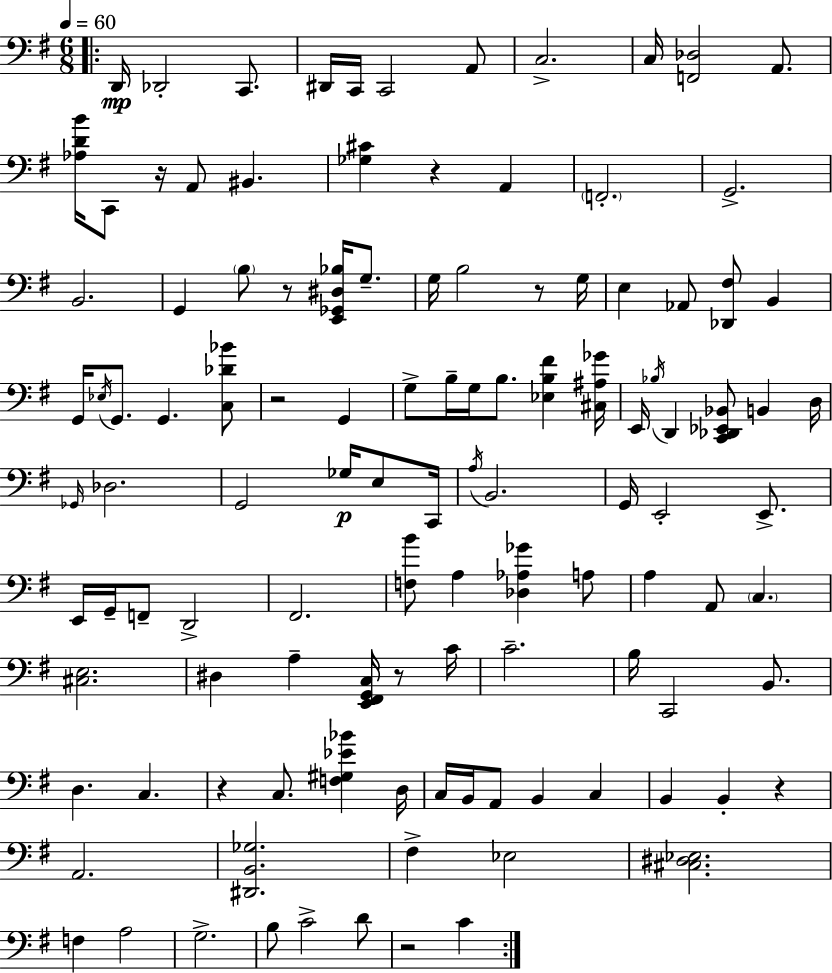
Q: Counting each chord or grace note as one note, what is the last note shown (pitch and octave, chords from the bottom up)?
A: C4